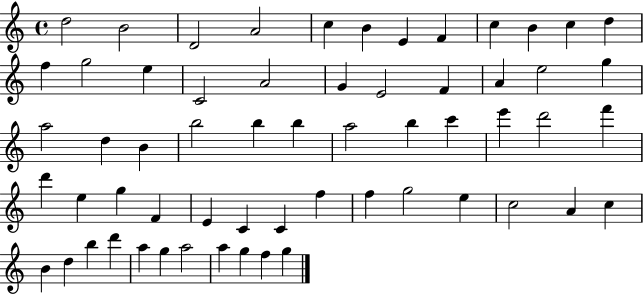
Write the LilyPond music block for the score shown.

{
  \clef treble
  \time 4/4
  \defaultTimeSignature
  \key c \major
  d''2 b'2 | d'2 a'2 | c''4 b'4 e'4 f'4 | c''4 b'4 c''4 d''4 | \break f''4 g''2 e''4 | c'2 a'2 | g'4 e'2 f'4 | a'4 e''2 g''4 | \break a''2 d''4 b'4 | b''2 b''4 b''4 | a''2 b''4 c'''4 | e'''4 d'''2 f'''4 | \break d'''4 e''4 g''4 f'4 | e'4 c'4 c'4 f''4 | f''4 g''2 e''4 | c''2 a'4 c''4 | \break b'4 d''4 b''4 d'''4 | a''4 g''4 a''2 | a''4 g''4 f''4 g''4 | \bar "|."
}